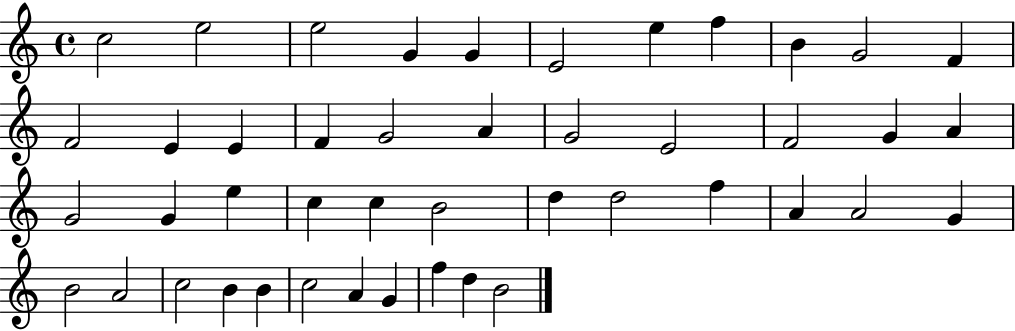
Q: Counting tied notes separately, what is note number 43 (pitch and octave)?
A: F5